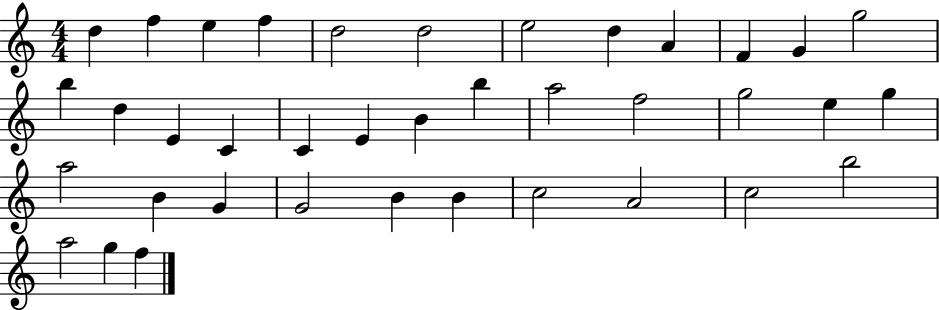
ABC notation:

X:1
T:
M:4/4
L:1/8
K:C
d2 f2 e2 f2 | d4 d4 | e4 d2 A2 | F2 G2 g4 |
b2 d2 E2 C2 | C2 E2 B2 b2 | a4 f4 | g4 e2 g2 |
a4 B2 G2 | G4 B2 B2 | c4 A4 | c4 b4 |
a4 g2 f2 |]